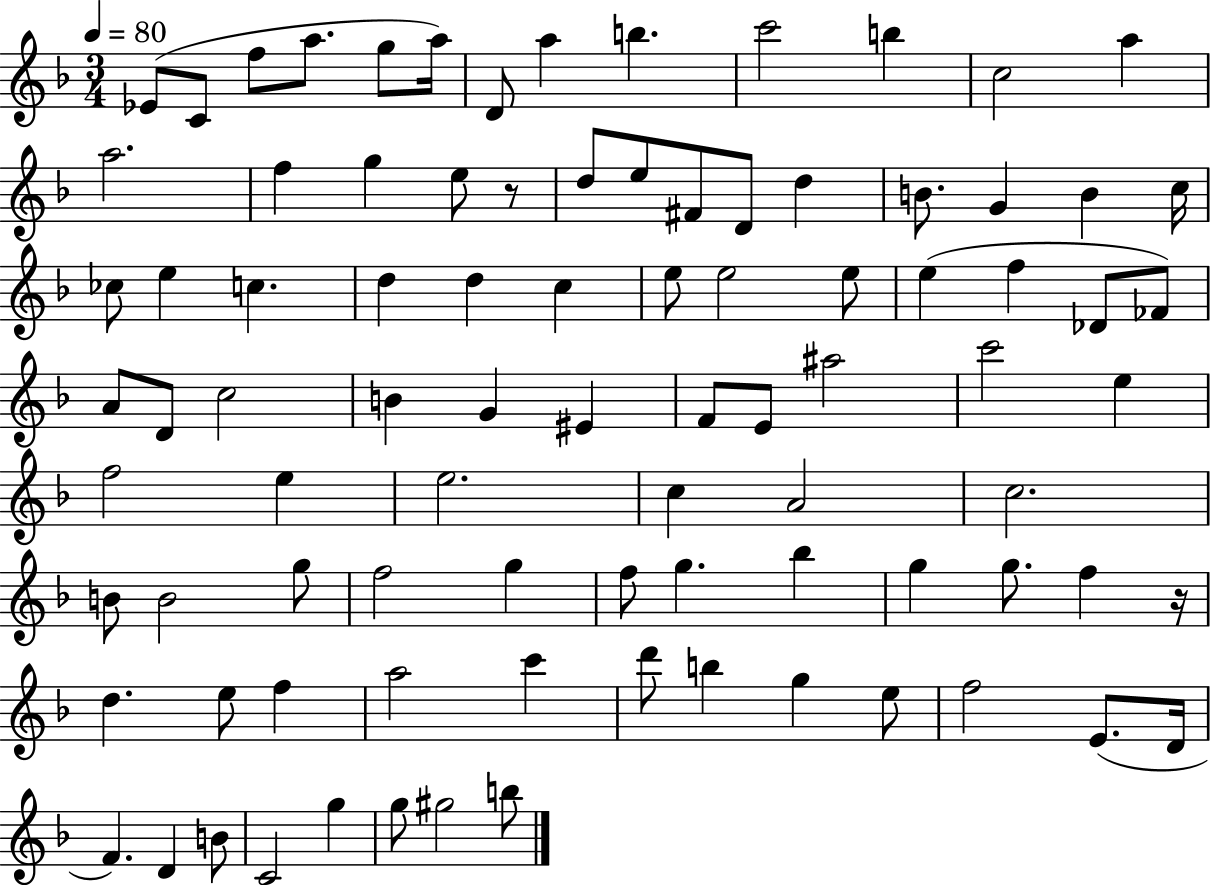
{
  \clef treble
  \numericTimeSignature
  \time 3/4
  \key f \major
  \tempo 4 = 80
  ees'8( c'8 f''8 a''8. g''8 a''16) | d'8 a''4 b''4. | c'''2 b''4 | c''2 a''4 | \break a''2. | f''4 g''4 e''8 r8 | d''8 e''8 fis'8 d'8 d''4 | b'8. g'4 b'4 c''16 | \break ces''8 e''4 c''4. | d''4 d''4 c''4 | e''8 e''2 e''8 | e''4( f''4 des'8 fes'8) | \break a'8 d'8 c''2 | b'4 g'4 eis'4 | f'8 e'8 ais''2 | c'''2 e''4 | \break f''2 e''4 | e''2. | c''4 a'2 | c''2. | \break b'8 b'2 g''8 | f''2 g''4 | f''8 g''4. bes''4 | g''4 g''8. f''4 r16 | \break d''4. e''8 f''4 | a''2 c'''4 | d'''8 b''4 g''4 e''8 | f''2 e'8.( d'16 | \break f'4.) d'4 b'8 | c'2 g''4 | g''8 gis''2 b''8 | \bar "|."
}